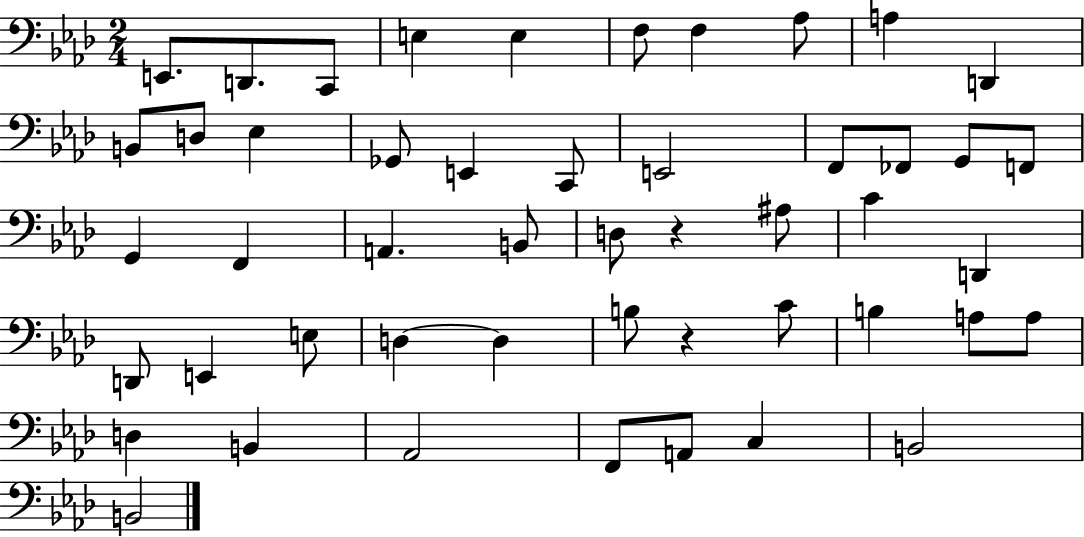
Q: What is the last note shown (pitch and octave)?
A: B2